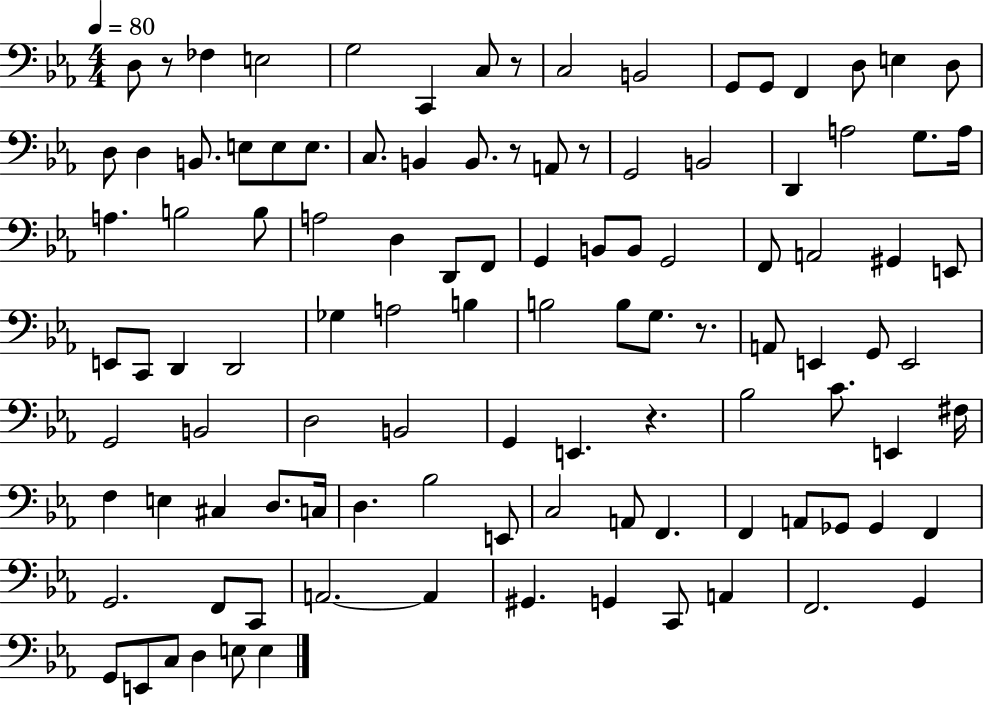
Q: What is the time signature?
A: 4/4